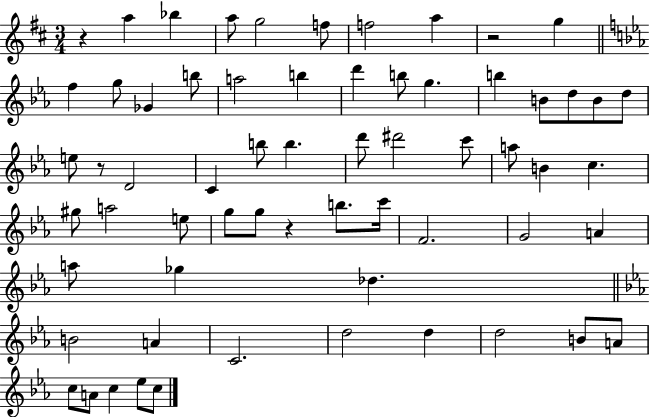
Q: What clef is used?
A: treble